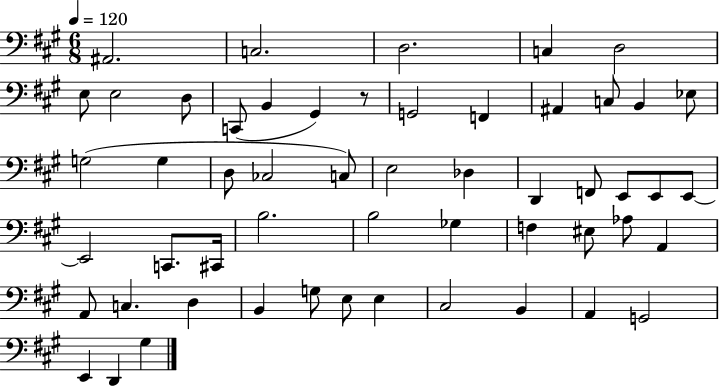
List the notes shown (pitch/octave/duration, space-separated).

A#2/h. C3/h. D3/h. C3/q D3/h E3/e E3/h D3/e C2/e B2/q G#2/q R/e G2/h F2/q A#2/q C3/e B2/q Eb3/e G3/h G3/q D3/e Cb3/h C3/e E3/h Db3/q D2/q F2/e E2/e E2/e E2/e E2/h C2/e. C#2/s B3/h. B3/h Gb3/q F3/q E#3/e Ab3/e A2/q A2/e C3/q. D3/q B2/q G3/e E3/e E3/q C#3/h B2/q A2/q G2/h E2/q D2/q G#3/q